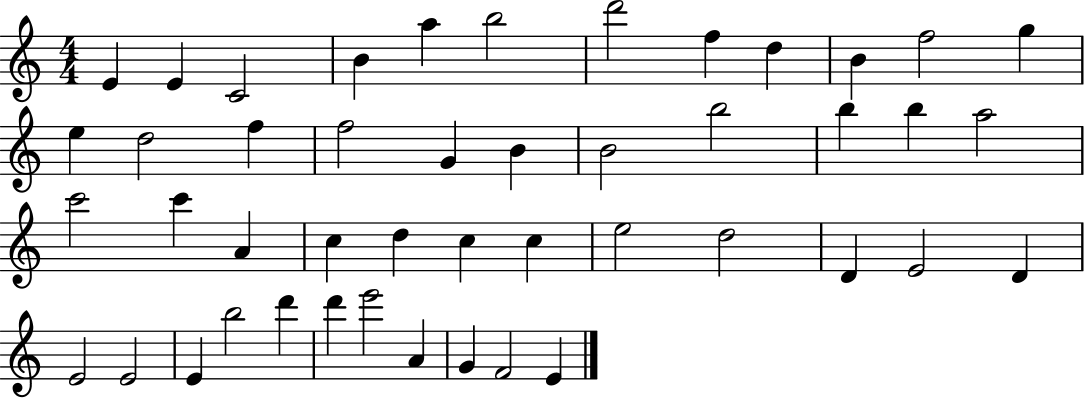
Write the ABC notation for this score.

X:1
T:
M:4/4
L:1/8
K:C
E2 E2 C4 | B2 a2 b4 | d'4 f2 d2 | B2 f4 g2 |
e2 d4 f2 | f4 G2 B2 | B4 b4 | b2 b2 a4 |
c'4 c'2 A2 | c2 d2 c2 c2 | e4 d4 | D2 E4 D2 |
E4 E4 | E2 b4 d'2 | d'2 e'4 A2 | G2 F4 E2 |]